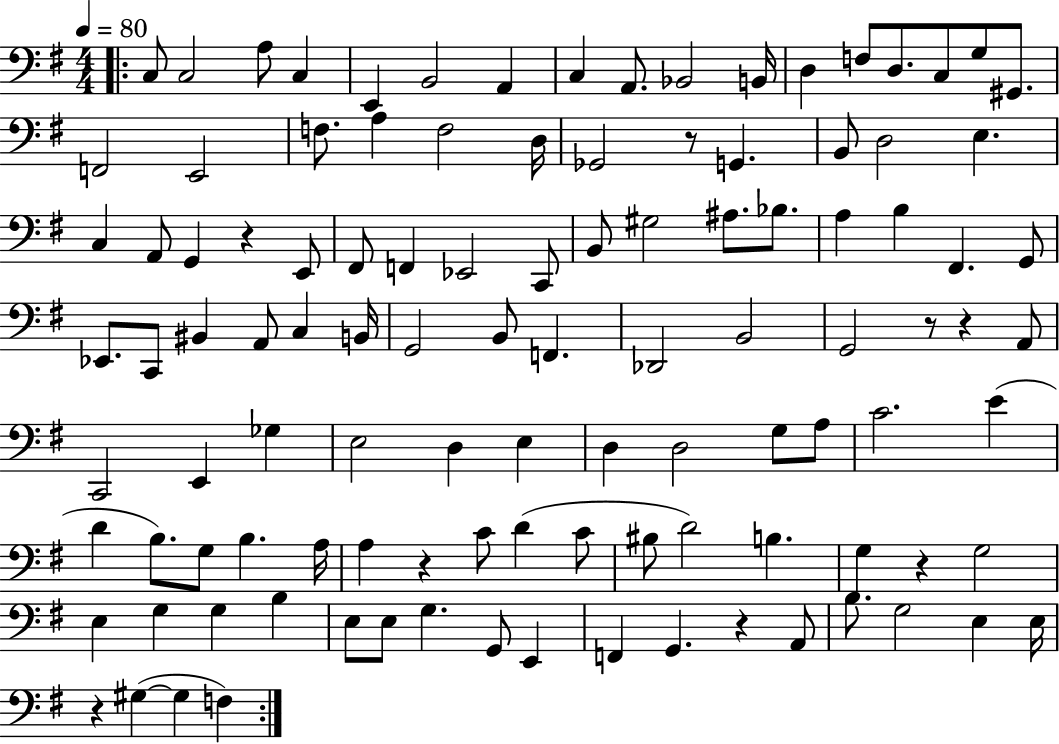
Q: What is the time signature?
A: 4/4